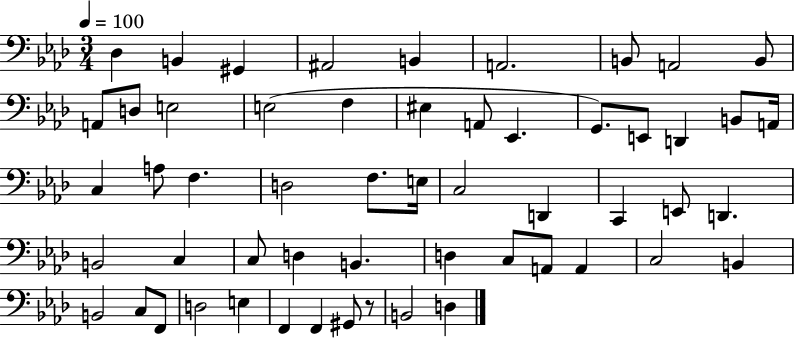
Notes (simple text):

Db3/q B2/q G#2/q A#2/h B2/q A2/h. B2/e A2/h B2/e A2/e D3/e E3/h E3/h F3/q E#3/q A2/e Eb2/q. G2/e. E2/e D2/q B2/e A2/s C3/q A3/e F3/q. D3/h F3/e. E3/s C3/h D2/q C2/q E2/e D2/q. B2/h C3/q C3/e D3/q B2/q. D3/q C3/e A2/e A2/q C3/h B2/q B2/h C3/e F2/e D3/h E3/q F2/q F2/q G#2/e R/e B2/h D3/q